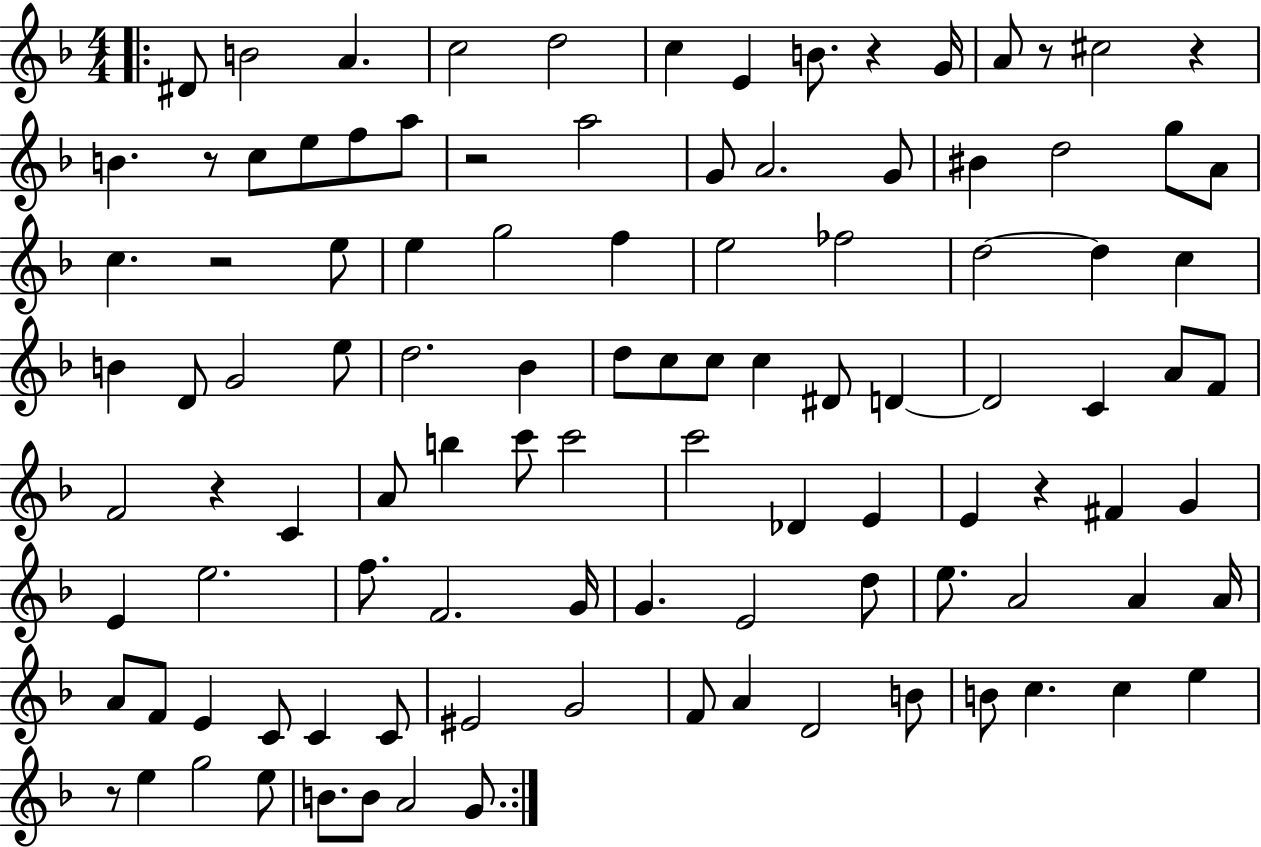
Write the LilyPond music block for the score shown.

{
  \clef treble
  \numericTimeSignature
  \time 4/4
  \key f \major
  \repeat volta 2 { \bar ".|:" dis'8 b'2 a'4. | c''2 d''2 | c''4 e'4 b'8. r4 g'16 | a'8 r8 cis''2 r4 | \break b'4. r8 c''8 e''8 f''8 a''8 | r2 a''2 | g'8 a'2. g'8 | bis'4 d''2 g''8 a'8 | \break c''4. r2 e''8 | e''4 g''2 f''4 | e''2 fes''2 | d''2~ d''4 c''4 | \break b'4 d'8 g'2 e''8 | d''2. bes'4 | d''8 c''8 c''8 c''4 dis'8 d'4~ | d'2 c'4 a'8 f'8 | \break f'2 r4 c'4 | a'8 b''4 c'''8 c'''2 | c'''2 des'4 e'4 | e'4 r4 fis'4 g'4 | \break e'4 e''2. | f''8. f'2. g'16 | g'4. e'2 d''8 | e''8. a'2 a'4 a'16 | \break a'8 f'8 e'4 c'8 c'4 c'8 | eis'2 g'2 | f'8 a'4 d'2 b'8 | b'8 c''4. c''4 e''4 | \break r8 e''4 g''2 e''8 | b'8. b'8 a'2 g'8. | }
}